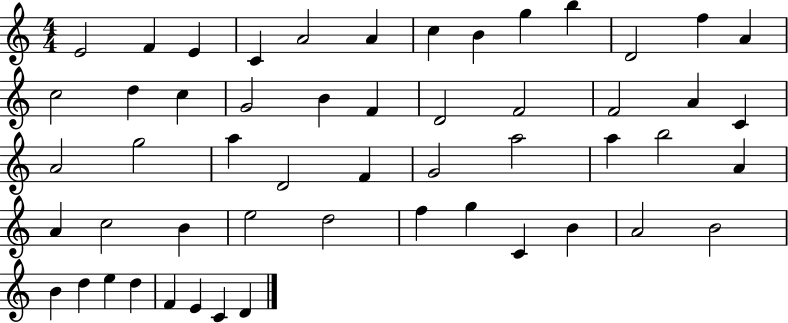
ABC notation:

X:1
T:
M:4/4
L:1/8
K:C
E4 F2 E2 | C2 A4 A2 | c2 B2 g2 b2 | D4 f2 A2 |
c4 d2 c2 | G4 B2 F2 | D4 F4 | F4 A2 C2 |
A4 g4 | a2 D4 F2 | G4 a4 | a2 b4 A2 |
A2 c4 B2 | e4 d4 | f2 g2 C2 B2 | A4 B4 |
B2 d2 e2 d2 | F2 E2 C2 D2 |]